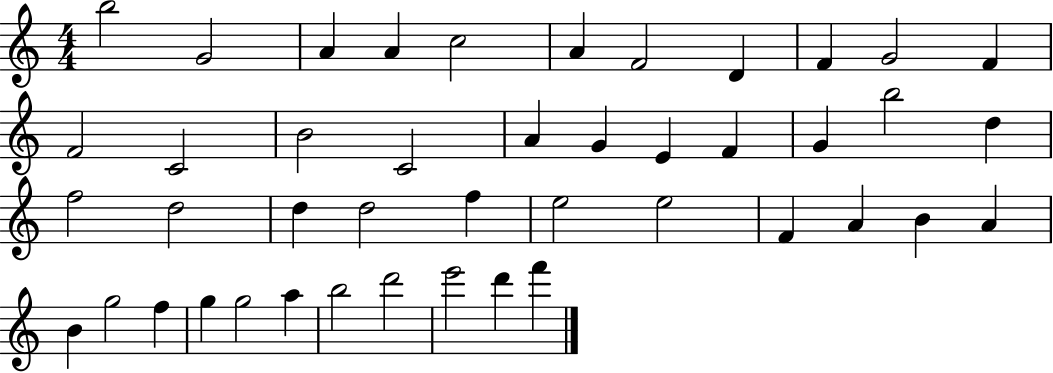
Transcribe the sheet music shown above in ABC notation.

X:1
T:
M:4/4
L:1/8
K:C
b4 G4 | A2 A2 c4 | A2 F4 D2 | F2 G4 F2 |
F4 C4 | B4 C4 | A2 G2 E2 F2 | G2 b4 d2 |
f4 d4 | d2 d4 f2 | e4 e4 | F2 A2 B2 A2 |
B2 g4 f2 | g2 g4 a2 | b4 d'4 | e'4 d'2 f'2 |]